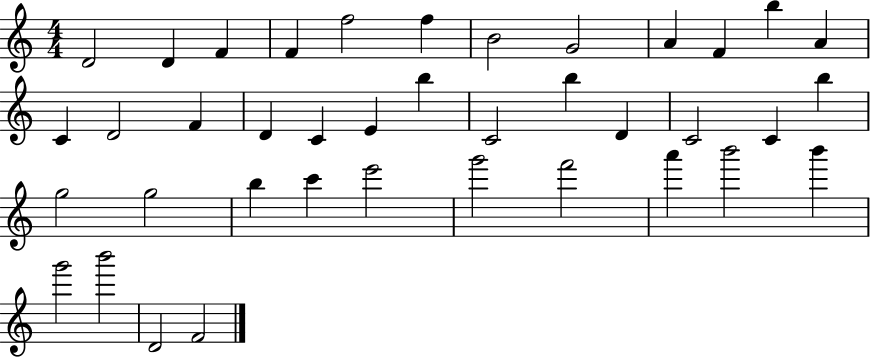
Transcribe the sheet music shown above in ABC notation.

X:1
T:
M:4/4
L:1/8
K:C
D4 D2 F2 | F2 f4 f2 | B4 G4 | A2 F2 b2 A2 |
C2 D4 F2 | D2 C2 E2 b2 | C4 b2 D2 | C4 C2 b2 |
g4 g4 | b2 c'2 e'4 | g'4 f'4 | a'2 b'4 b'2 |
g'4 b'4 | D4 F4 |]